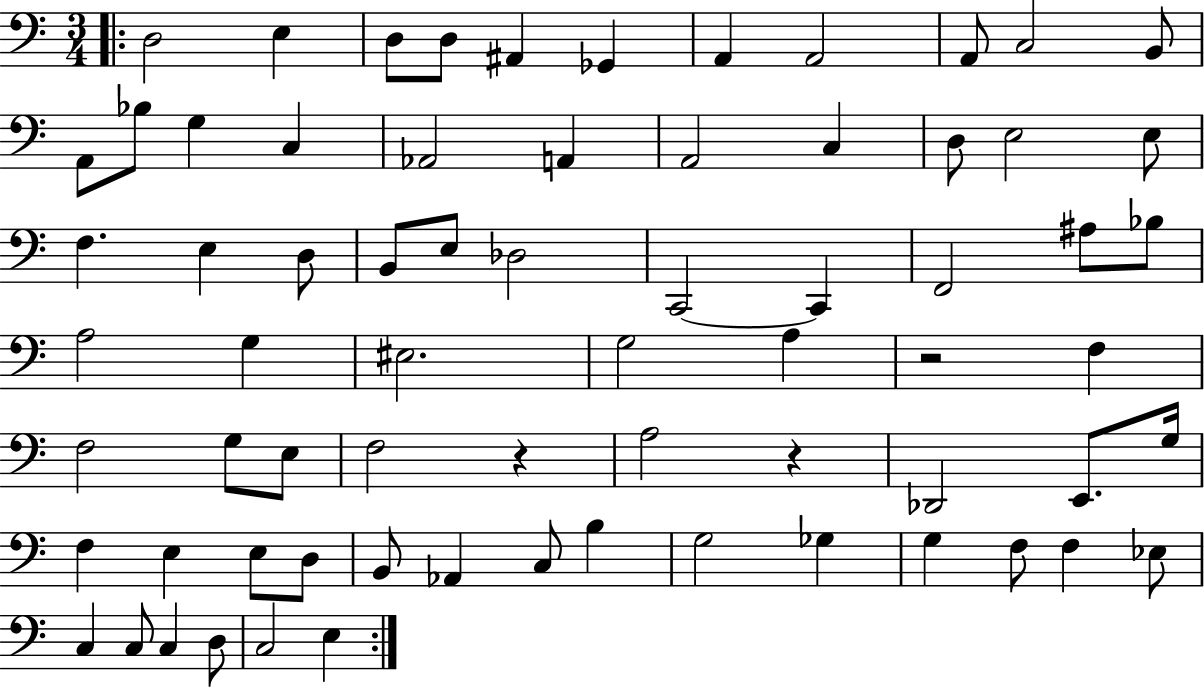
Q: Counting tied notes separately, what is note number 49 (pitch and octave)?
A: E3